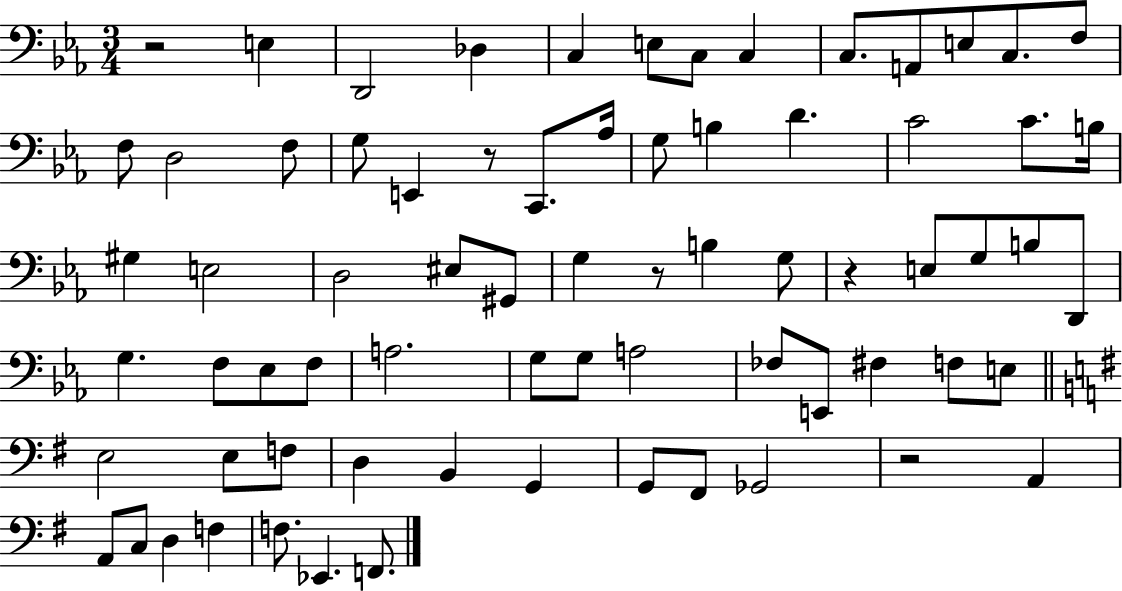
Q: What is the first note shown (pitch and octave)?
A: E3